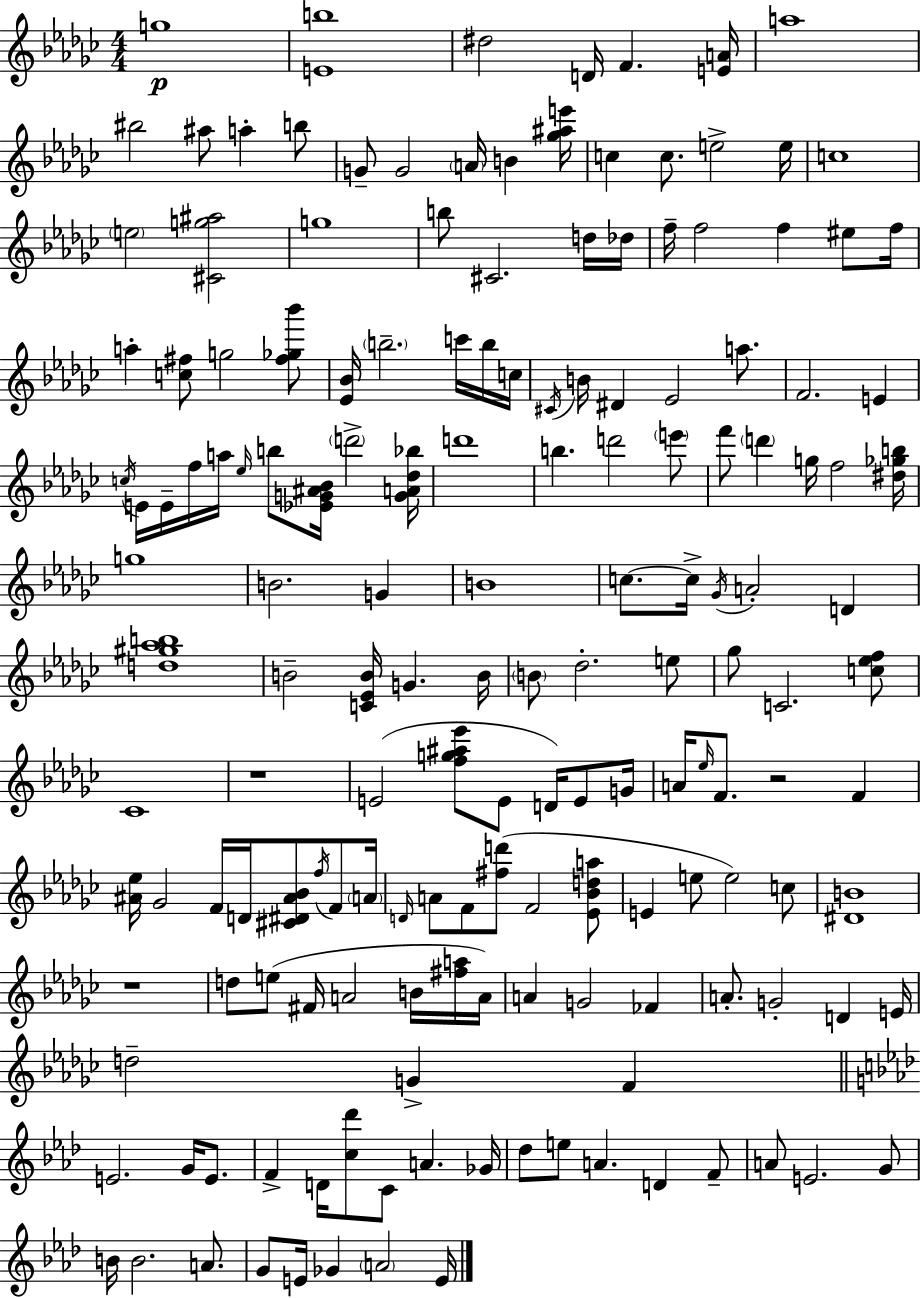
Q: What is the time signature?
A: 4/4